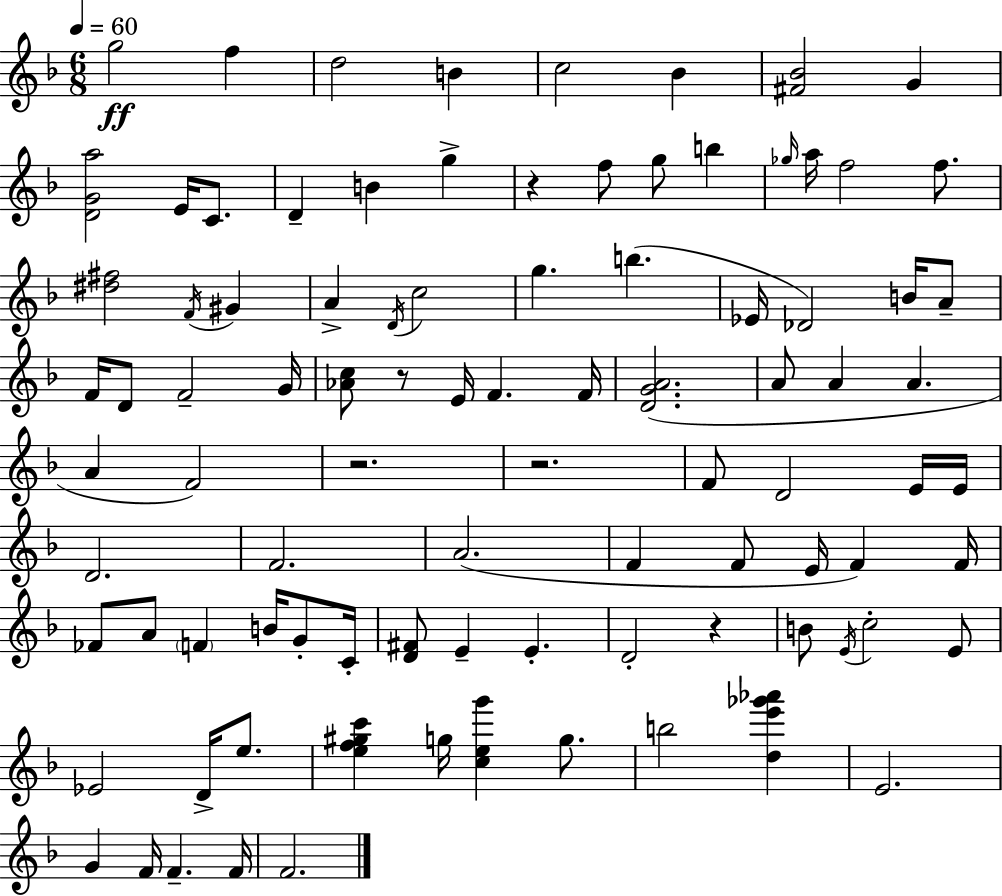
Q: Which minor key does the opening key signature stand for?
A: D minor